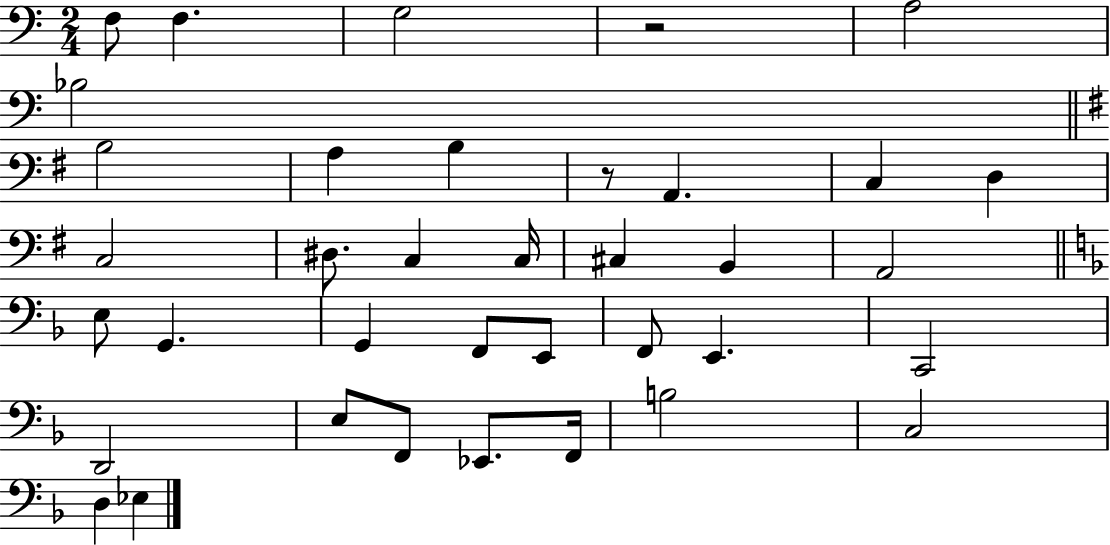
{
  \clef bass
  \numericTimeSignature
  \time 2/4
  \key c \major
  f8 f4. | g2 | r2 | a2 | \break bes2 | \bar "||" \break \key e \minor b2 | a4 b4 | r8 a,4. | c4 d4 | \break c2 | dis8. c4 c16 | cis4 b,4 | a,2 | \break \bar "||" \break \key f \major e8 g,4. | g,4 f,8 e,8 | f,8 e,4. | c,2 | \break d,2 | e8 f,8 ees,8. f,16 | b2 | c2 | \break d4 ees4 | \bar "|."
}